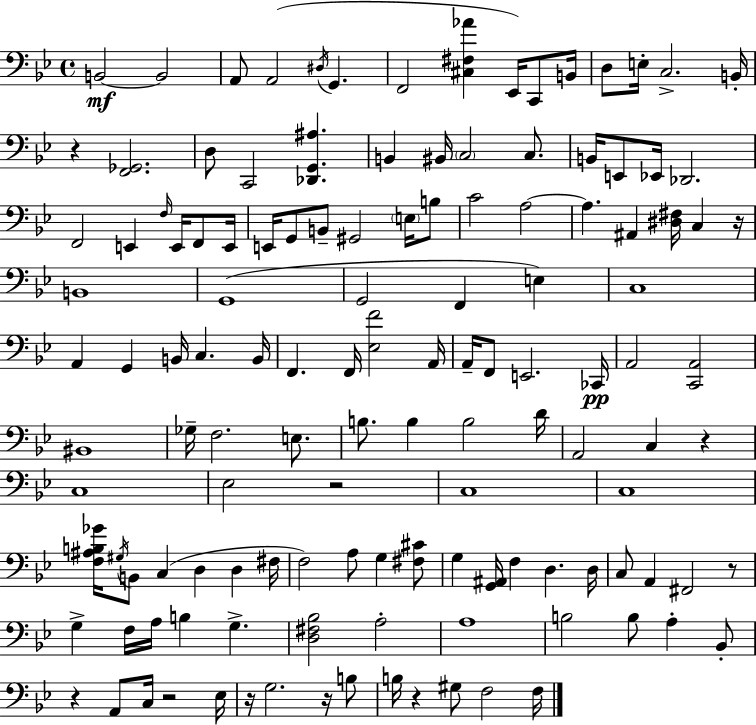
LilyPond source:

{
  \clef bass
  \time 4/4
  \defaultTimeSignature
  \key g \minor
  b,2~\mf b,2 | a,8 a,2( \acciaccatura { dis16 } g,4. | f,2 <cis fis aes'>4 ees,16) c,8 b,16 | d8 e16-. c2.-> b,16-. | \break r4 <f, ges,>2. | d8 c,2 <des, g, ais>4. | b,4 bis,16 \parenthesize c2 c8. | b,16 e,8 ees,16 des,2. | \break f,2 e,4 \grace { f16 } e,16 f,8 e,16 | e,16 g,8 b,8-- gis,2 \parenthesize e16 b8 | c'2 a2~ | a4. ais,4 <dis fis>16 c4 r16 | \break b,1 | g,1( | g,2 f,4 e4) | c1 | \break a,4 g,4 b,16 c4. b,16 | f,4. f,16 <ees f'>2 a,16 | a,16-- f,8 e,2. ces,16\pp | a,2 <c, a,>2 | \break bis,1 | ges16-- f2. e8. | b8. b4 b2 d'16 | a,2 c4 r4 | \break c1 | ees2 r2 | c1 | c1 | \break <f ais b ges'>16 \acciaccatura { gis16 } b,8 c4( d4 d4 fis16 | f2) a8 g4 <fis cis'>8 | g4 <g, ais,>16 f4 d4. d16 | c8 a,4 fis,2 r8 | \break g4-> f16 a16 b4 g4.-> | <d fis bes>2 a2-. | a1 | b2 b8 a4-. bes,8-. | \break r4 a,8 c16 r2 ees16 | r16 g2. r16 b8 | b16 r4 gis8 f2 f16 | \bar "|."
}